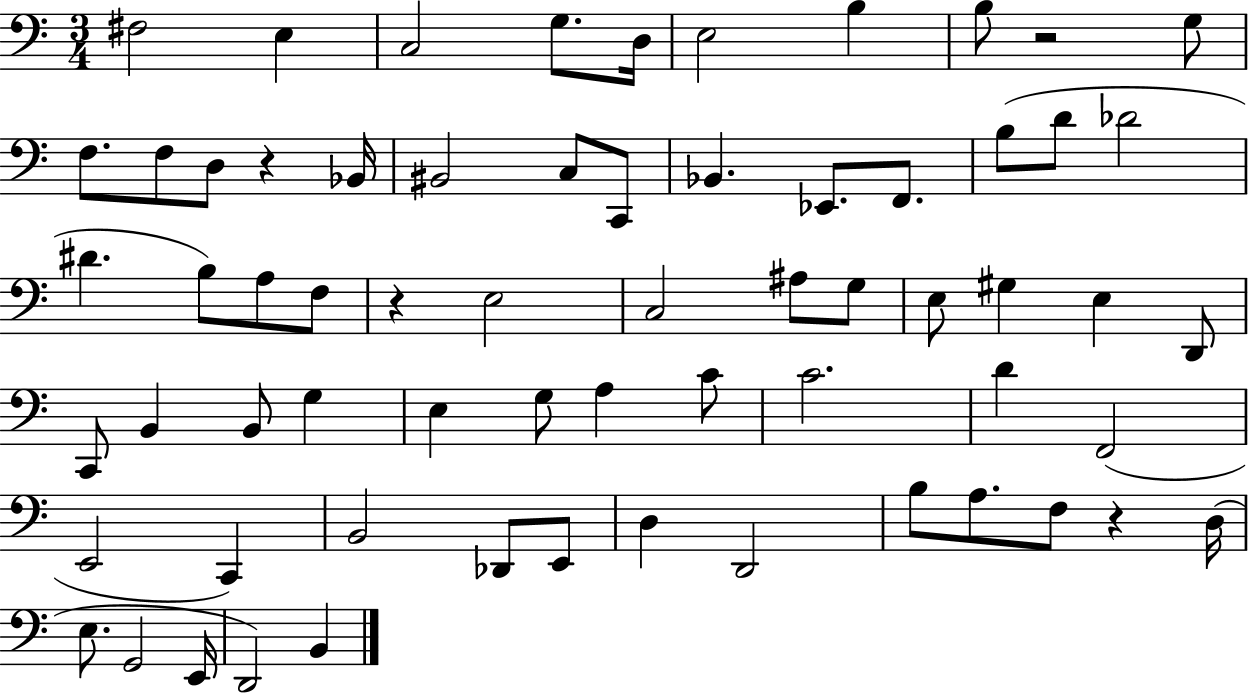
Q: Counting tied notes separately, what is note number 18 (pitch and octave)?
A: Eb2